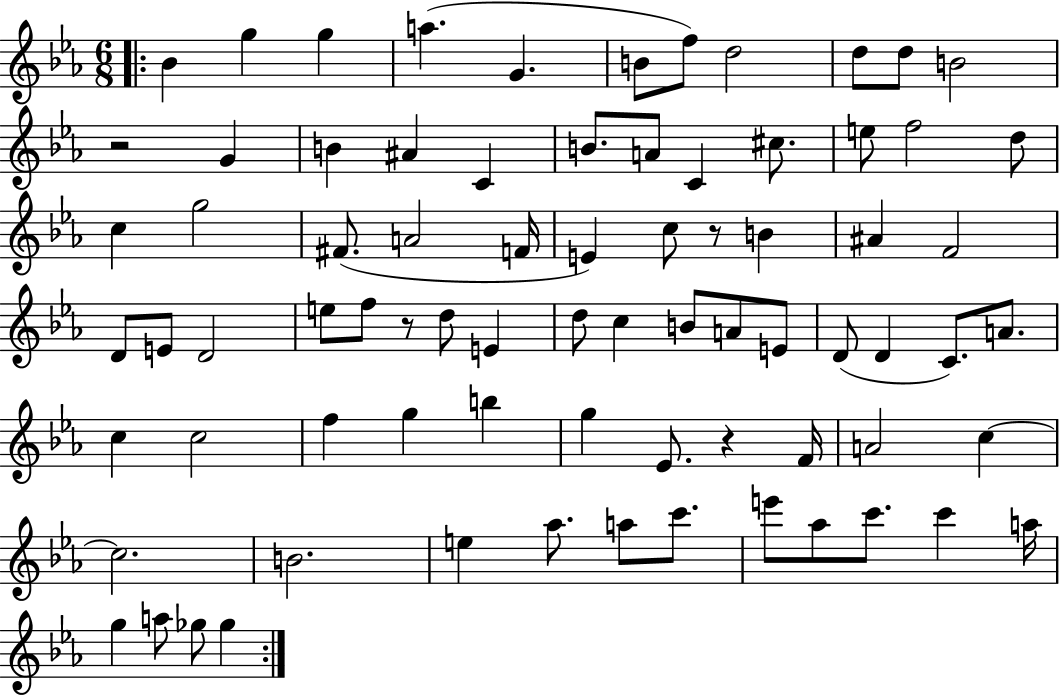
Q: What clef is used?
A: treble